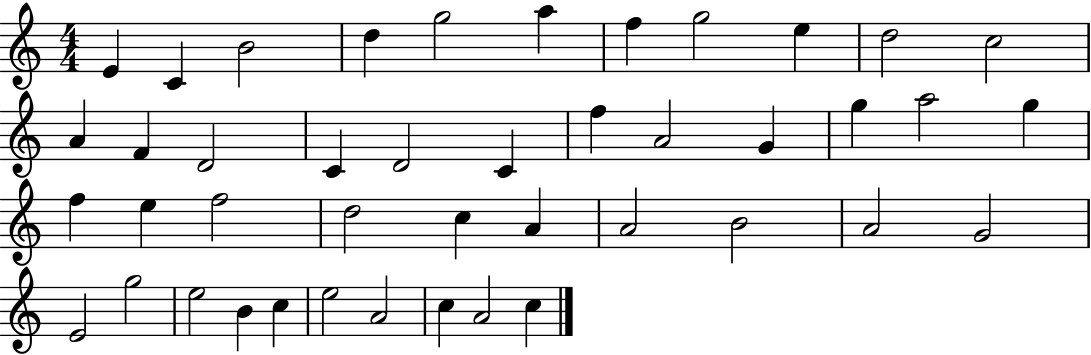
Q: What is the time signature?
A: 4/4